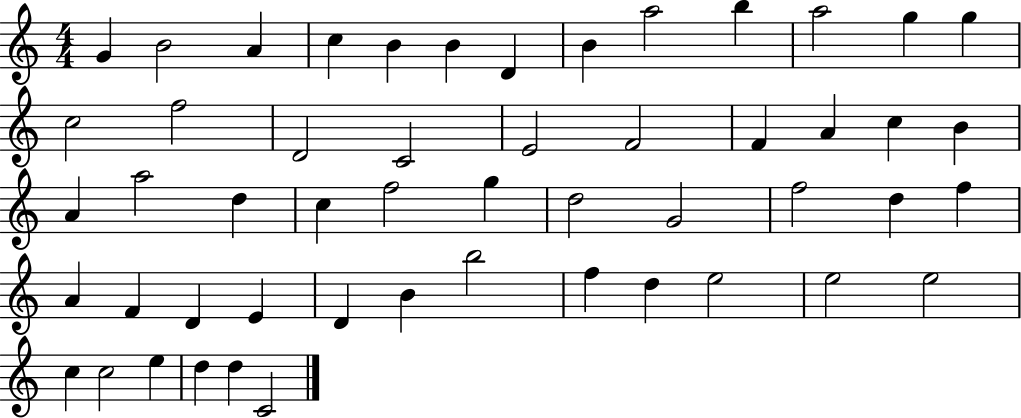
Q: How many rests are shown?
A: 0